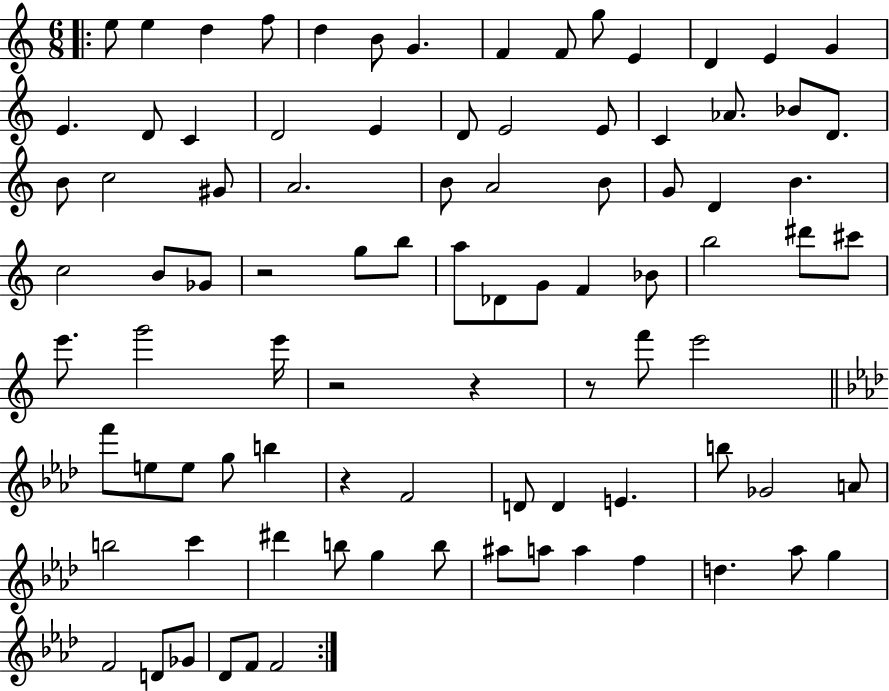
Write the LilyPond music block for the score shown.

{
  \clef treble
  \numericTimeSignature
  \time 6/8
  \key c \major
  \repeat volta 2 { \bar ".|:" e''8 e''4 d''4 f''8 | d''4 b'8 g'4. | f'4 f'8 g''8 e'4 | d'4 e'4 g'4 | \break e'4. d'8 c'4 | d'2 e'4 | d'8 e'2 e'8 | c'4 aes'8. bes'8 d'8. | \break b'8 c''2 gis'8 | a'2. | b'8 a'2 b'8 | g'8 d'4 b'4. | \break c''2 b'8 ges'8 | r2 g''8 b''8 | a''8 des'8 g'8 f'4 bes'8 | b''2 dis'''8 cis'''8 | \break e'''8. g'''2 e'''16 | r2 r4 | r8 f'''8 e'''2 | \bar "||" \break \key aes \major f'''8 e''8 e''8 g''8 b''4 | r4 f'2 | d'8 d'4 e'4. | b''8 ges'2 a'8 | \break b''2 c'''4 | dis'''4 b''8 g''4 b''8 | ais''8 a''8 a''4 f''4 | d''4. aes''8 g''4 | \break f'2 d'8 ges'8 | des'8 f'8 f'2 | }
}